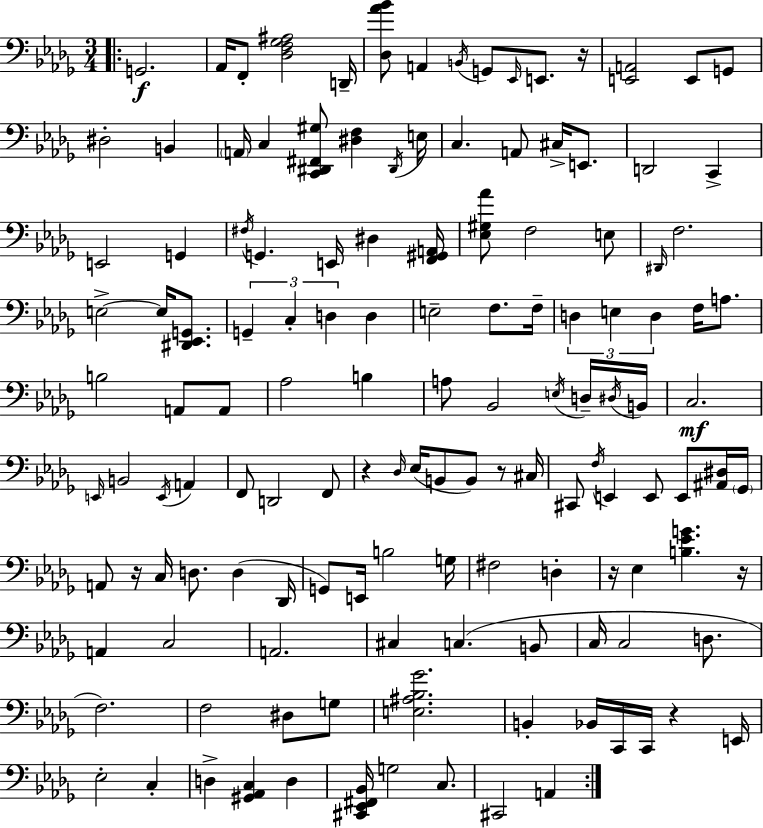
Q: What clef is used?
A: bass